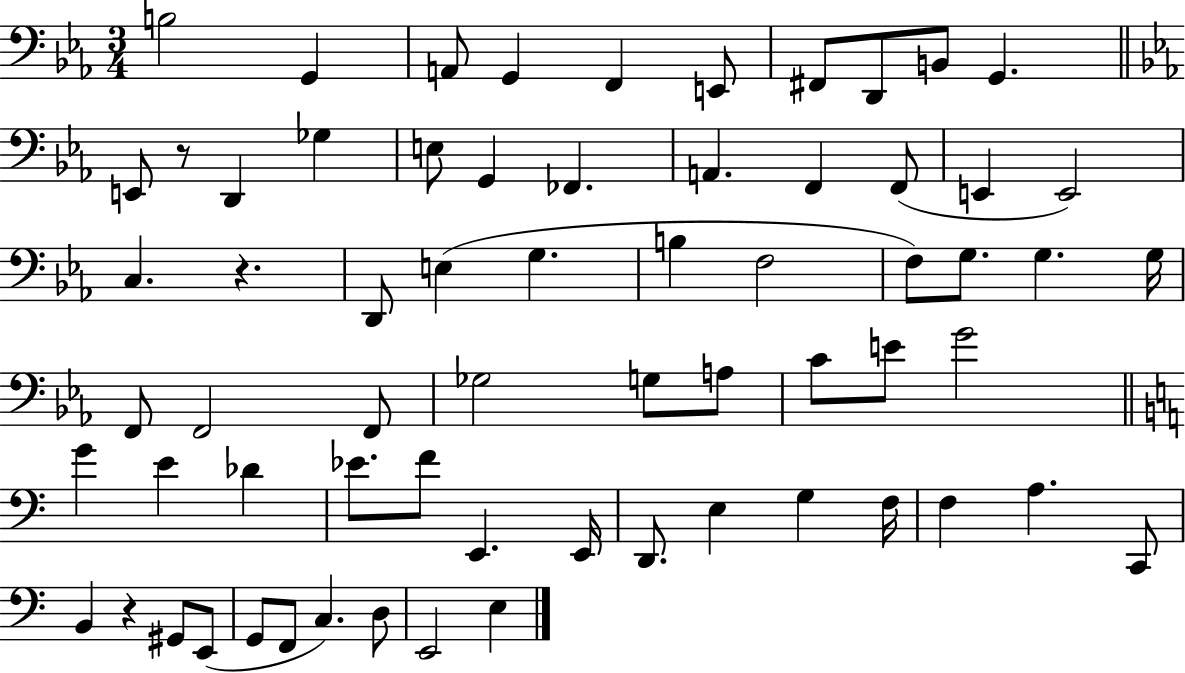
X:1
T:
M:3/4
L:1/8
K:Eb clef=bass
=B,4 G,,2 | =A,, G,,2 F,,2 =E,, | ^F,, D,, =B,, G,,3 ||
K:Eb clef=bass
=E,, z D,,2 _G,2 | =E, G,,2 _F,,3 | =A,,3 F,,2 (F,, | =E,,2 =E,,4) |
C,3 z3 | D,, (=E,2 G,3 | =B,2 F,4 | F,) G,3/2 G,3 G,/2 |
F,, F,,4 F,, | _G,4 =G, =A, | C =E G4 ||
K:C clef=bass
G2 E2 _D2 | _E3/2 F =E,,3 =E,,/2 | D,,3/2 E,2 G,2 F,/2 | F,2 A,3 C,, |
B,,2 z2 ^G,, (E,, | G,, F,, C,3) D, | E,,4 E,2 |]